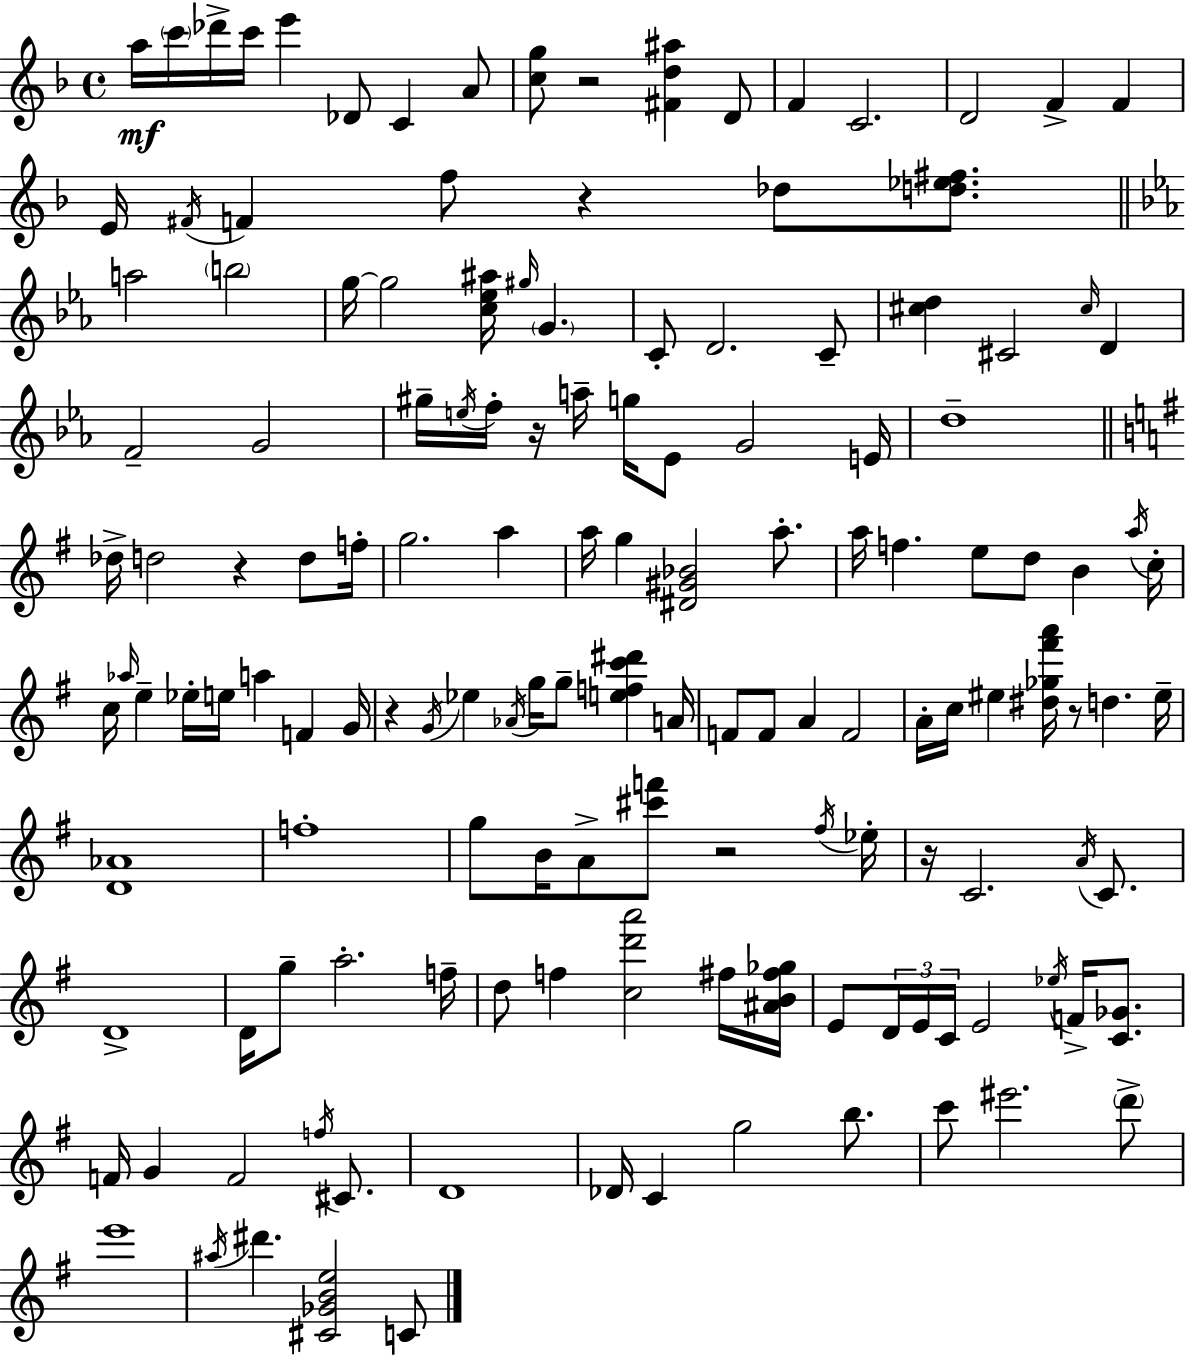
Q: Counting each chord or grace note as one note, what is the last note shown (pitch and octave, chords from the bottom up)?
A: C4